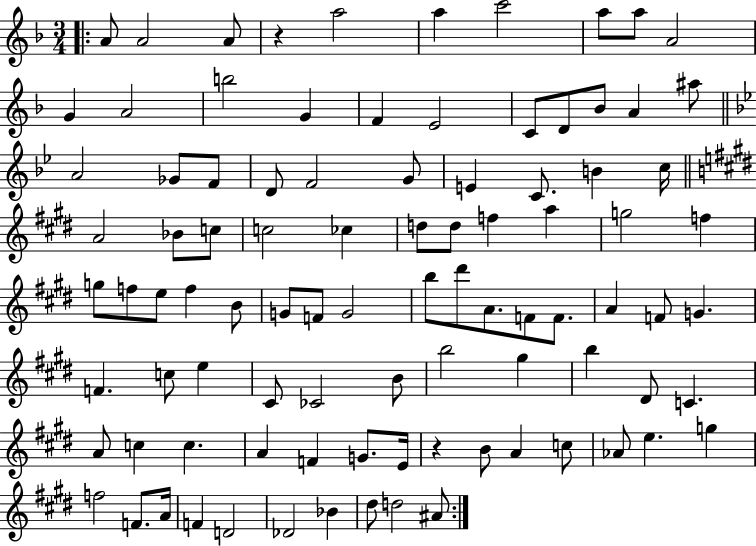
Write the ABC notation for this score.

X:1
T:
M:3/4
L:1/8
K:F
|: A A4 A | z2 a4 | a2 c'4 | a a A4 |
G2 A4 | =b4 G2 | F2 E4 | C D B A2 ^a ||
K:Bb
A4 _G F | D F4 G | =E2 C3/2 =B2 c/2 ||
K:E
A4 _B =c | =c4 _c2 | =d =d =f2 a2 | =g4 =f2 |
=g =f e =f2 B | =G =F =G4 | b d' A3/2 =F =F3/2 | A2 =F =G3 |
=F3 =c e2 | C _C4 B | b4 g2 | b2 D =C3 |
A =c2 =c3 | A2 =F2 =G3/2 E/2 | z2 B A2 =c | _A e3 =g2 |
=f4 =F3/2 A/2 | =F2 =D4 | _D4 _B2 | d =d4 ^A :|